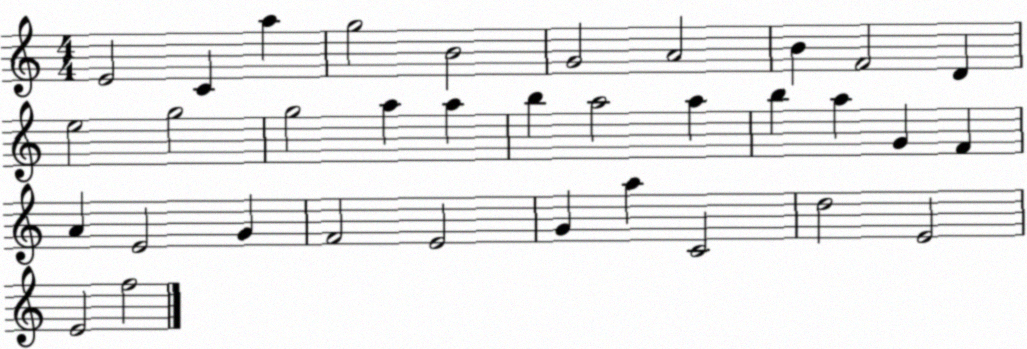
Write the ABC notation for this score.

X:1
T:
M:4/4
L:1/8
K:C
E4 C2 a2 | g4 B4 | G4 A4 | B2 F4 D2 |
e4 g4 | g4 a2 a2 | b2 a4 a2 | b2 a2 G2 F2 |
A2 E4 G2 | F4 E4 | G2 a2 C4 | d4 E4 |
E4 f4 |]